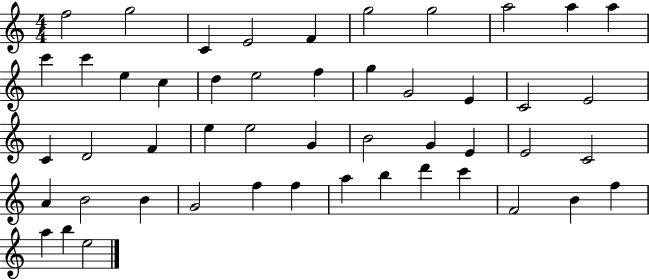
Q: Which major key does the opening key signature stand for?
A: C major